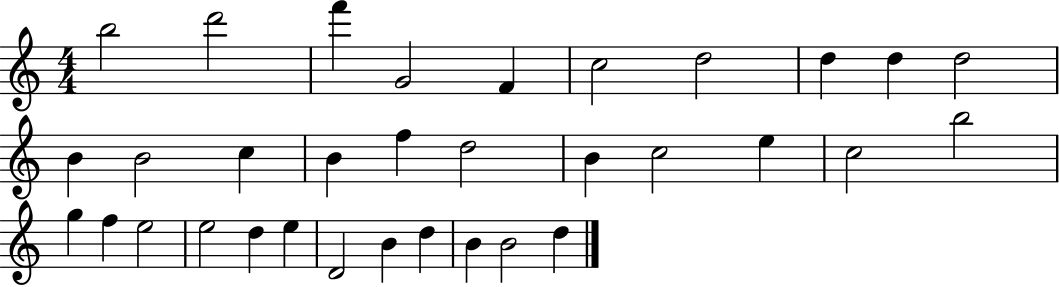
B5/h D6/h F6/q G4/h F4/q C5/h D5/h D5/q D5/q D5/h B4/q B4/h C5/q B4/q F5/q D5/h B4/q C5/h E5/q C5/h B5/h G5/q F5/q E5/h E5/h D5/q E5/q D4/h B4/q D5/q B4/q B4/h D5/q